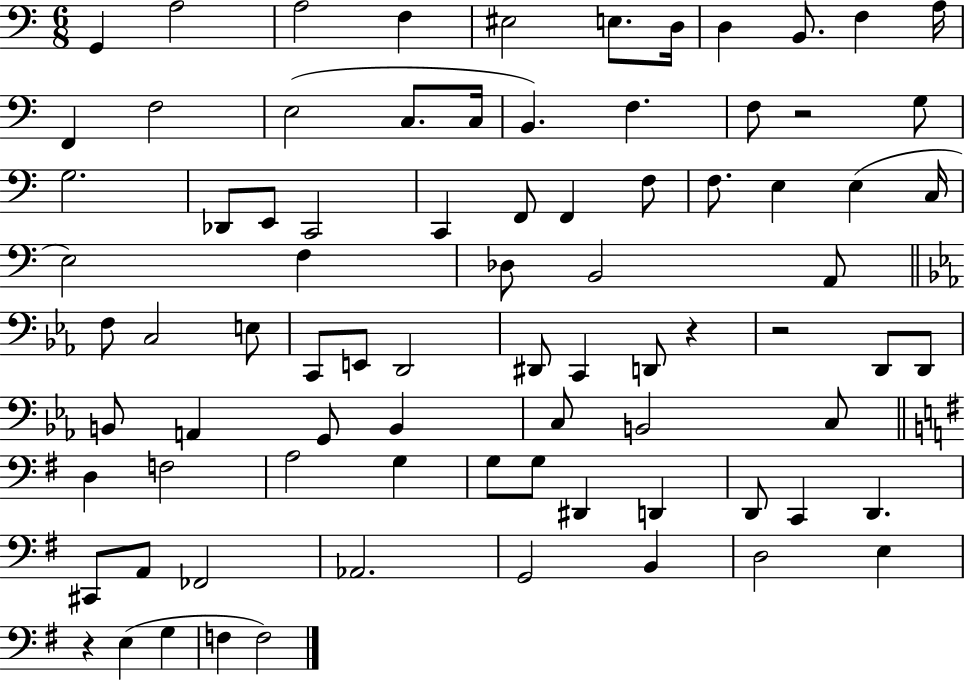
{
  \clef bass
  \numericTimeSignature
  \time 6/8
  \key c \major
  g,4 a2 | a2 f4 | eis2 e8. d16 | d4 b,8. f4 a16 | \break f,4 f2 | e2( c8. c16 | b,4.) f4. | f8 r2 g8 | \break g2. | des,8 e,8 c,2 | c,4 f,8 f,4 f8 | f8. e4 e4( c16 | \break e2) f4 | des8 b,2 a,8 | \bar "||" \break \key c \minor f8 c2 e8 | c,8 e,8 d,2 | dis,8 c,4 d,8 r4 | r2 d,8 d,8 | \break b,8 a,4 g,8 b,4 | c8 b,2 c8 | \bar "||" \break \key e \minor d4 f2 | a2 g4 | g8 g8 dis,4 d,4 | d,8 c,4 d,4. | \break cis,8 a,8 fes,2 | aes,2. | g,2 b,4 | d2 e4 | \break r4 e4( g4 | f4 f2) | \bar "|."
}